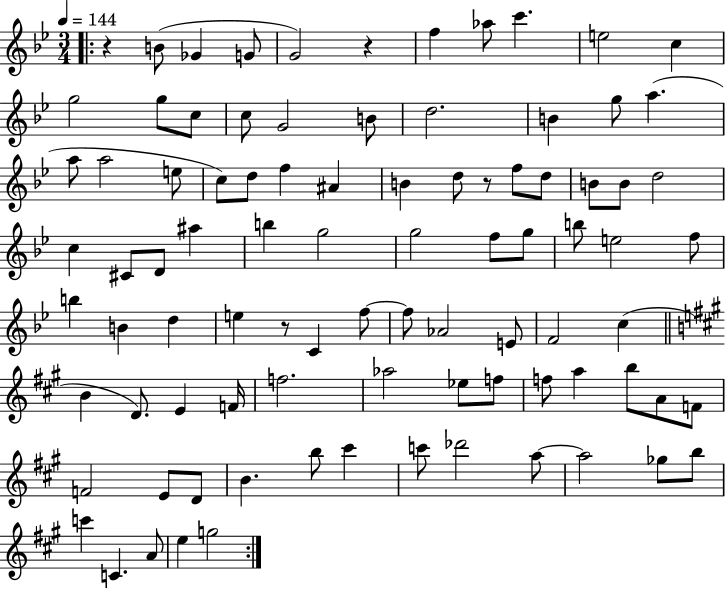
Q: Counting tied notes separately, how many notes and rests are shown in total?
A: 90